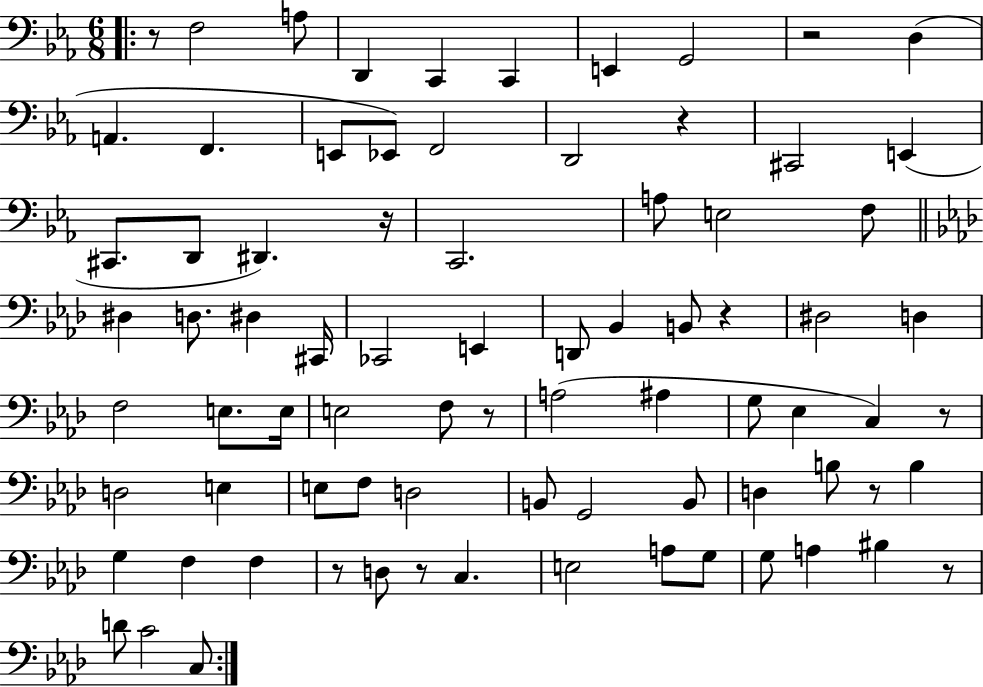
R/e F3/h A3/e D2/q C2/q C2/q E2/q G2/h R/h D3/q A2/q. F2/q. E2/e Eb2/e F2/h D2/h R/q C#2/h E2/q C#2/e. D2/e D#2/q. R/s C2/h. A3/e E3/h F3/e D#3/q D3/e. D#3/q C#2/s Cb2/h E2/q D2/e Bb2/q B2/e R/q D#3/h D3/q F3/h E3/e. E3/s E3/h F3/e R/e A3/h A#3/q G3/e Eb3/q C3/q R/e D3/h E3/q E3/e F3/e D3/h B2/e G2/h B2/e D3/q B3/e R/e B3/q G3/q F3/q F3/q R/e D3/e R/e C3/q. E3/h A3/e G3/e G3/e A3/q B#3/q R/e D4/e C4/h C3/e